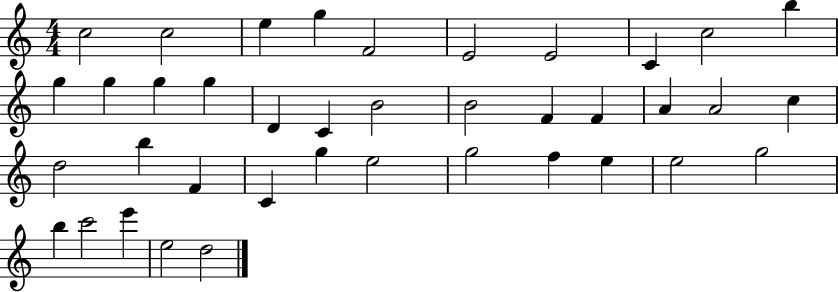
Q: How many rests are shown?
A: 0